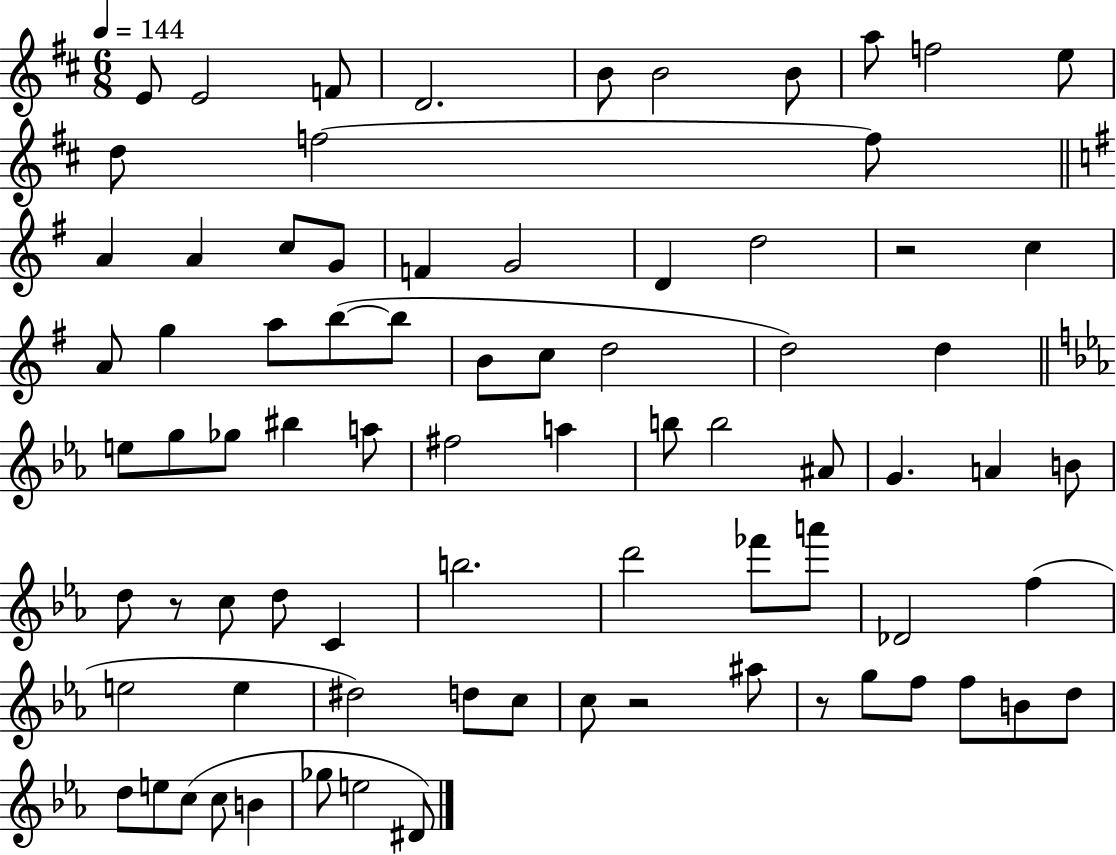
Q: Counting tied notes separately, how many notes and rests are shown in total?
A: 79